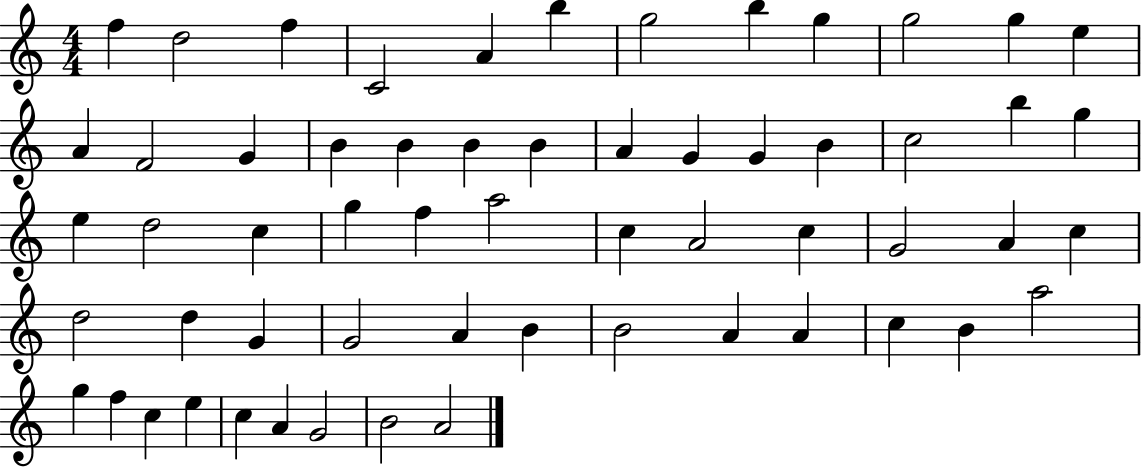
X:1
T:
M:4/4
L:1/8
K:C
f2 d4 f2 | C4 A2 b2 | g4 b2 g2 | g4 g2 e2 |
A2 F4 G2 | B2 B2 B2 B2 | A2 G2 G2 B2 | c4 b2 g2 |
e2 d4 c2 | g2 f2 a4 | c2 A4 c2 | G4 A2 c2 |
d4 d2 G2 | G4 A2 B2 | B4 A2 A2 | c2 B2 a4 |
g2 f2 c2 e2 | c2 A2 G4 | B4 A4 |]